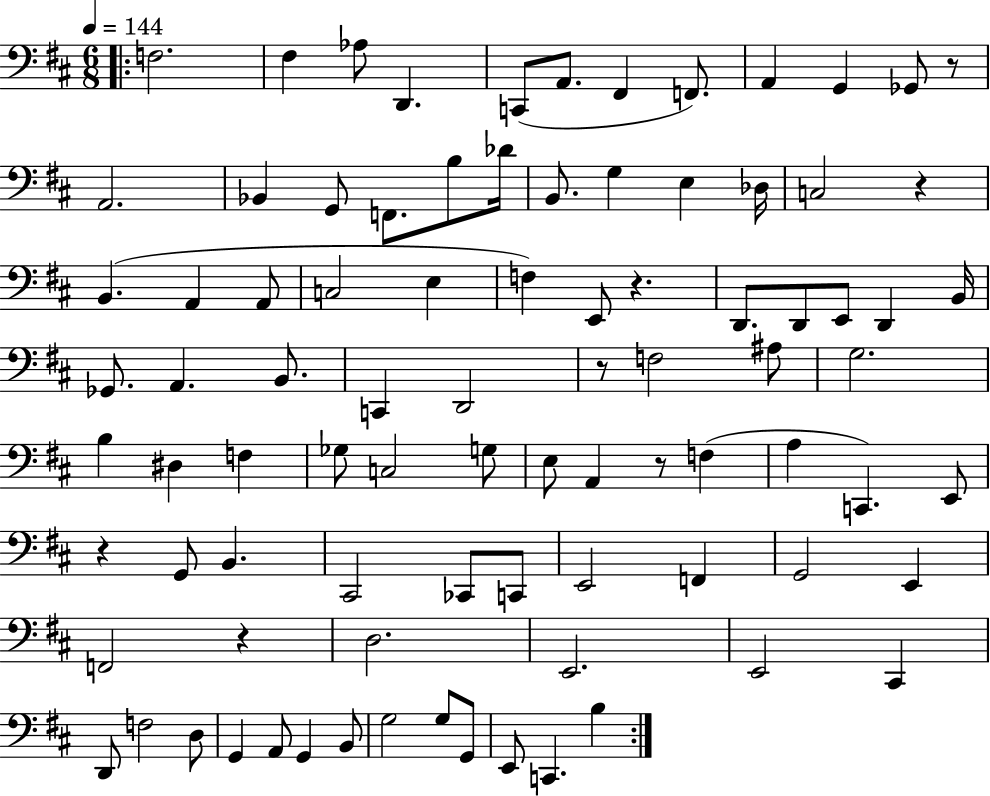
F3/h. F#3/q Ab3/e D2/q. C2/e A2/e. F#2/q F2/e. A2/q G2/q Gb2/e R/e A2/h. Bb2/q G2/e F2/e. B3/e Db4/s B2/e. G3/q E3/q Db3/s C3/h R/q B2/q. A2/q A2/e C3/h E3/q F3/q E2/e R/q. D2/e. D2/e E2/e D2/q B2/s Gb2/e. A2/q. B2/e. C2/q D2/h R/e F3/h A#3/e G3/h. B3/q D#3/q F3/q Gb3/e C3/h G3/e E3/e A2/q R/e F3/q A3/q C2/q. E2/e R/q G2/e B2/q. C#2/h Cb2/e C2/e E2/h F2/q G2/h E2/q F2/h R/q D3/h. E2/h. E2/h C#2/q D2/e F3/h D3/e G2/q A2/e G2/q B2/e G3/h G3/e G2/e E2/e C2/q. B3/q